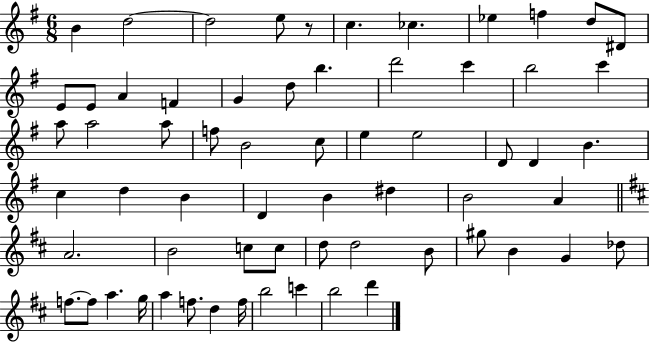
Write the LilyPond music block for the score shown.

{
  \clef treble
  \numericTimeSignature
  \time 6/8
  \key g \major
  b'4 d''2~ | d''2 e''8 r8 | c''4. ces''4. | ees''4 f''4 d''8 dis'8 | \break e'8 e'8 a'4 f'4 | g'4 d''8 b''4. | d'''2 c'''4 | b''2 c'''4 | \break a''8 a''2 a''8 | f''8 b'2 c''8 | e''4 e''2 | d'8 d'4 b'4. | \break c''4 d''4 b'4 | d'4 b'4 dis''4 | b'2 a'4 | \bar "||" \break \key d \major a'2. | b'2 c''8 c''8 | d''8 d''2 b'8 | gis''8 b'4 g'4 des''8 | \break f''8.~ f''8 a''4. g''16 | a''4 f''8. d''4 f''16 | b''2 c'''4 | b''2 d'''4 | \break \bar "|."
}